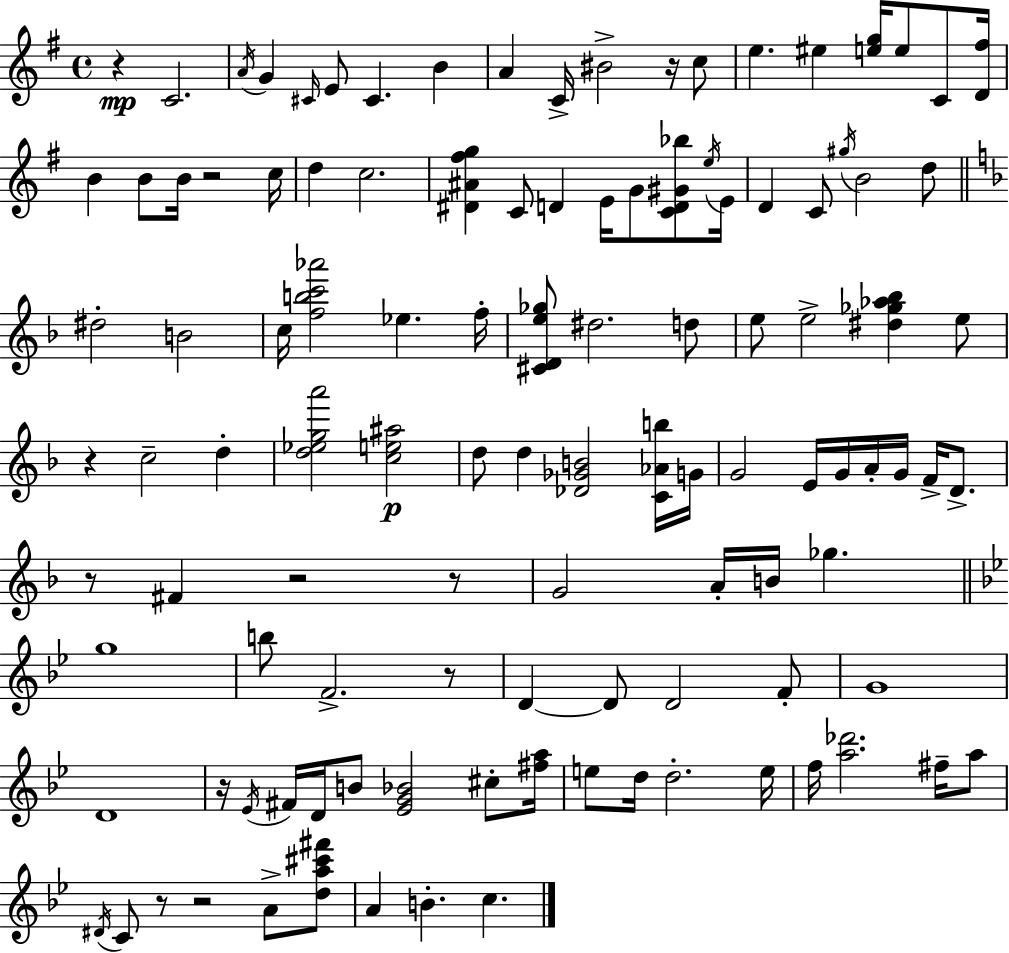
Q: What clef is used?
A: treble